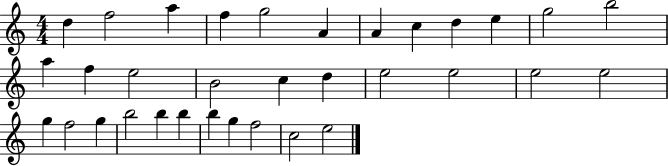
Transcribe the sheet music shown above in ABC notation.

X:1
T:
M:4/4
L:1/8
K:C
d2 f4 a2 | f2 g4 A2 | A2 c2 d2 e2 | g4 b4 |
a2 f2 e4 | B4 c2 d2 | e4 e4 | e4 e4 |
g2 f4 g2 | b4 b2 b2 | b2 g2 f4 | c4 e4 |]